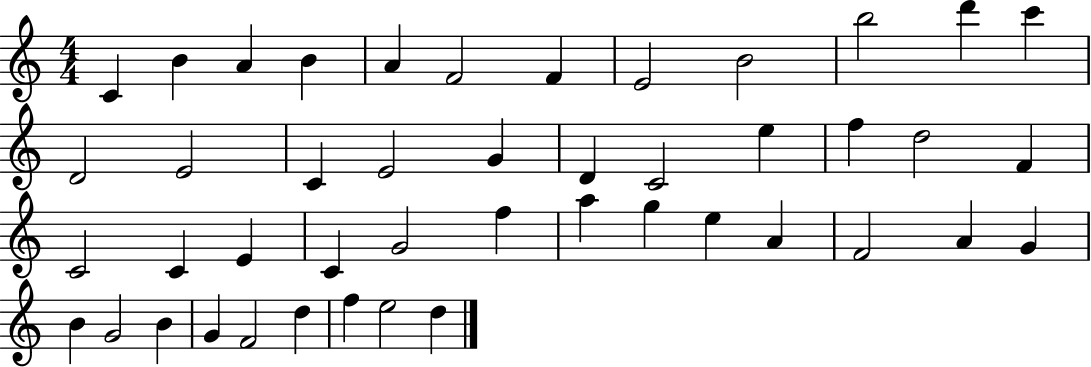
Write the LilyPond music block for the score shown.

{
  \clef treble
  \numericTimeSignature
  \time 4/4
  \key c \major
  c'4 b'4 a'4 b'4 | a'4 f'2 f'4 | e'2 b'2 | b''2 d'''4 c'''4 | \break d'2 e'2 | c'4 e'2 g'4 | d'4 c'2 e''4 | f''4 d''2 f'4 | \break c'2 c'4 e'4 | c'4 g'2 f''4 | a''4 g''4 e''4 a'4 | f'2 a'4 g'4 | \break b'4 g'2 b'4 | g'4 f'2 d''4 | f''4 e''2 d''4 | \bar "|."
}